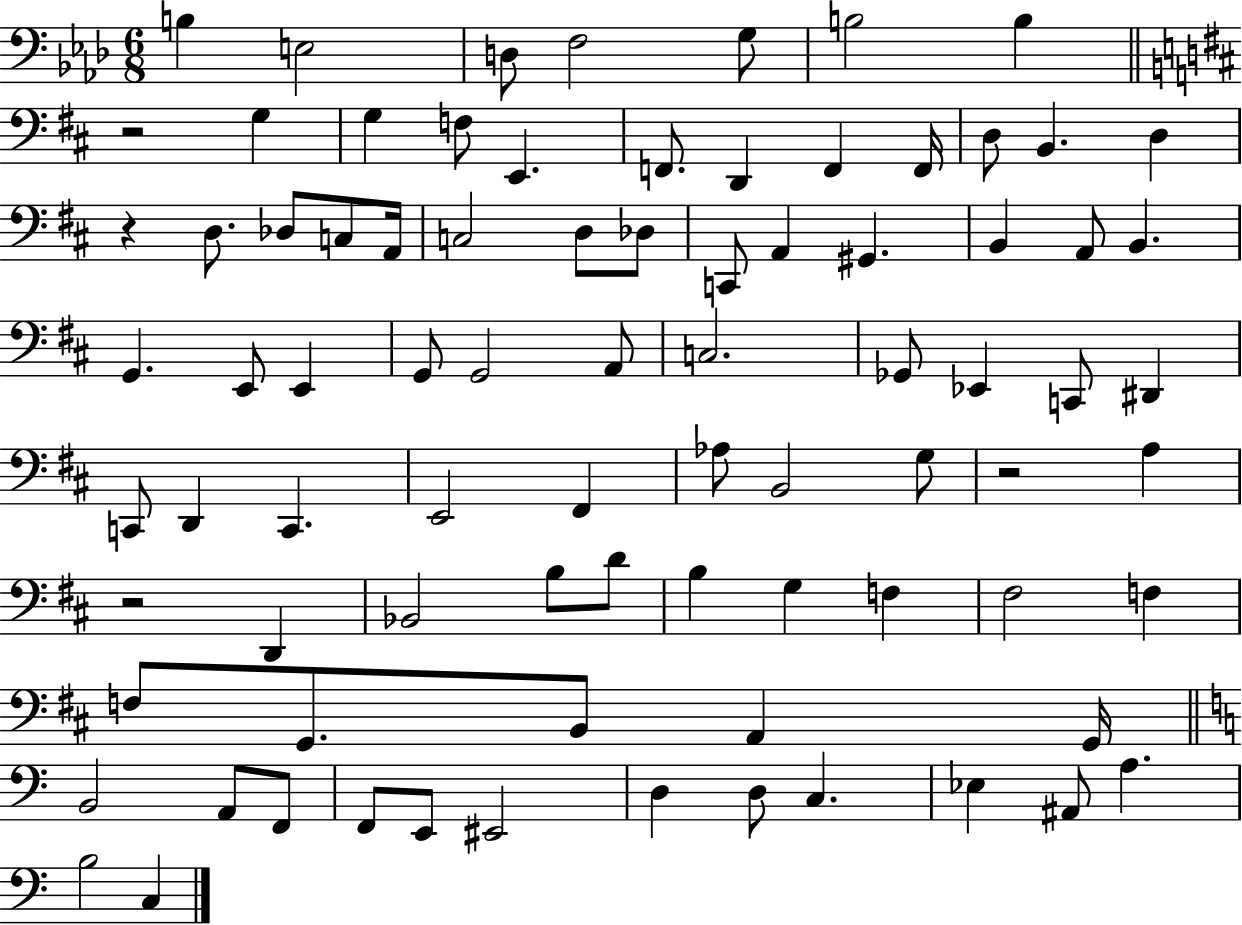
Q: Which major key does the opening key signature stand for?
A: Ab major